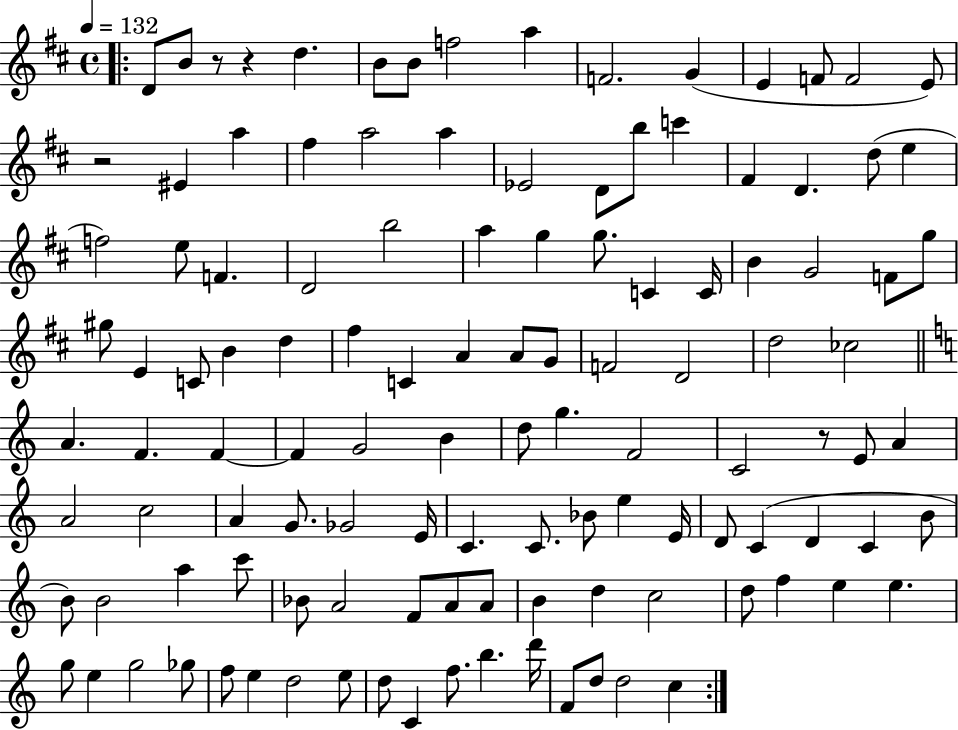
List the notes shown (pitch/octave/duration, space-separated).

D4/e B4/e R/e R/q D5/q. B4/e B4/e F5/h A5/q F4/h. G4/q E4/q F4/e F4/h E4/e R/h E#4/q A5/q F#5/q A5/h A5/q Eb4/h D4/e B5/e C6/q F#4/q D4/q. D5/e E5/q F5/h E5/e F4/q. D4/h B5/h A5/q G5/q G5/e. C4/q C4/s B4/q G4/h F4/e G5/e G#5/e E4/q C4/e B4/q D5/q F#5/q C4/q A4/q A4/e G4/e F4/h D4/h D5/h Cb5/h A4/q. F4/q. F4/q F4/q G4/h B4/q D5/e G5/q. F4/h C4/h R/e E4/e A4/q A4/h C5/h A4/q G4/e. Gb4/h E4/s C4/q. C4/e. Bb4/e E5/q E4/s D4/e C4/q D4/q C4/q B4/e B4/e B4/h A5/q C6/e Bb4/e A4/h F4/e A4/e A4/e B4/q D5/q C5/h D5/e F5/q E5/q E5/q. G5/e E5/q G5/h Gb5/e F5/e E5/q D5/h E5/e D5/e C4/q F5/e. B5/q. D6/s F4/e D5/e D5/h C5/q